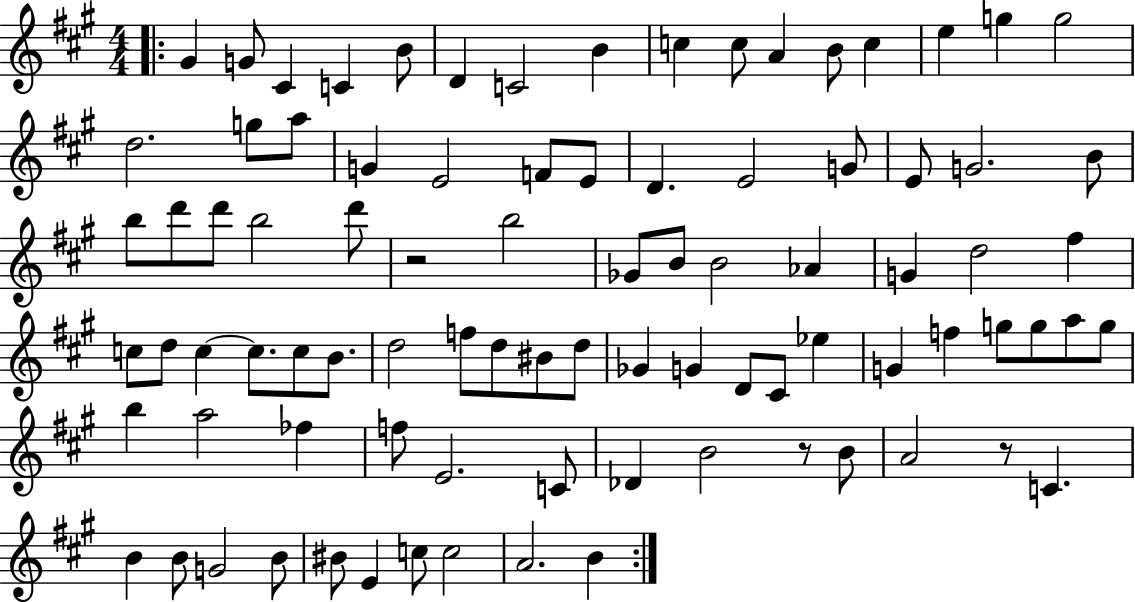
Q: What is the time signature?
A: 4/4